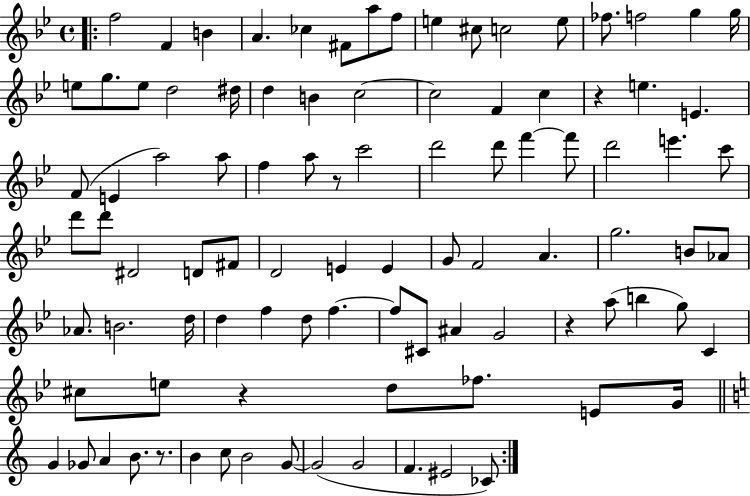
X:1
T:
M:C
L:1/8
K:Bb
|: f4 F2 =B2 | A3 _c2 ^F a =f | =e2 ^c =c4 =e | _f3/2 =f4 g2 g/2 |
=e g3/2 =e d4 ^d/2 | d2 =B2 c4- | c4 F2 c2 | z2 =e3 =E3 |
(F =E2 a4) a | f2 a z c'4 | d'4 d' f'2- f' | d'4 =e'3 c' |
d' d' ^D4 =D ^F | D4 =E2 =E2 | G F4 A3 | g6 =B _A |
_A3/2 =B6 d/2 | d2 f2 d f3- | f ^C ^A2 G4 | z2 (a =b2 g) C2 |
^c =e z2 d _f3/2 =E G/2 ||
K:Am
G2 _G A2 B3/2 z3/2 | B2 c B4 G- | (G4 G4 | F3 ^E4 _C) :|